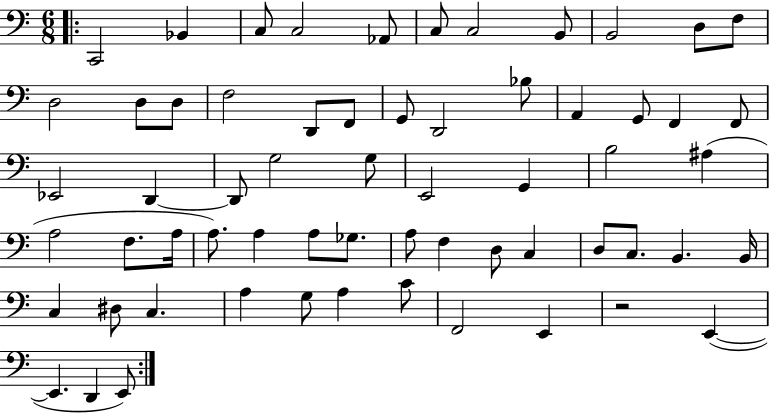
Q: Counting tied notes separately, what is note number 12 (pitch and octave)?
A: D3